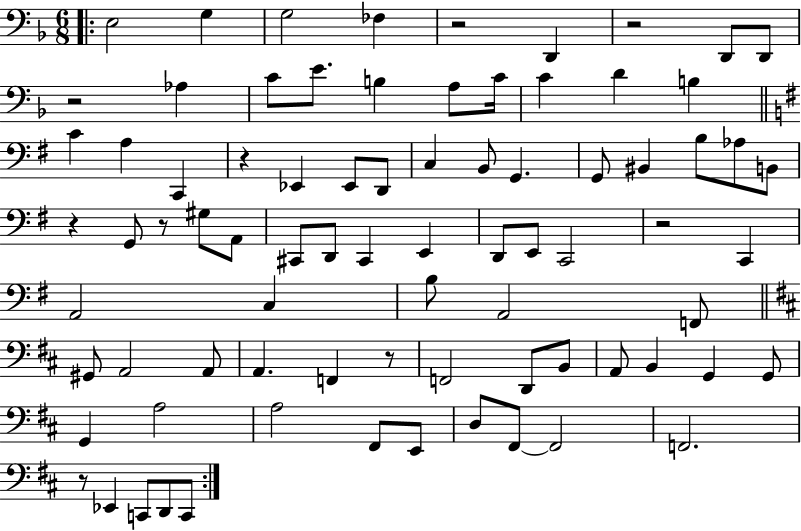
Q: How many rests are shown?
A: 9